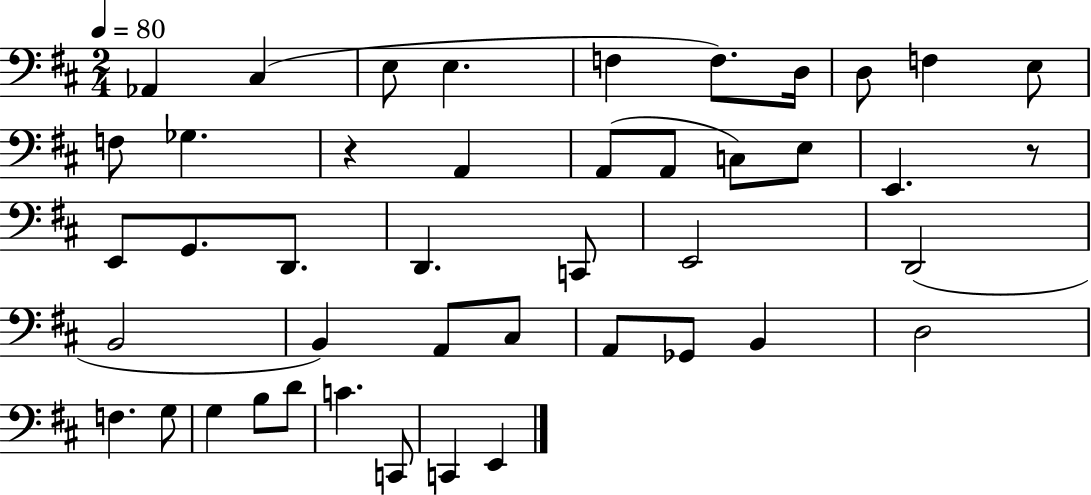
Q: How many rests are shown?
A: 2